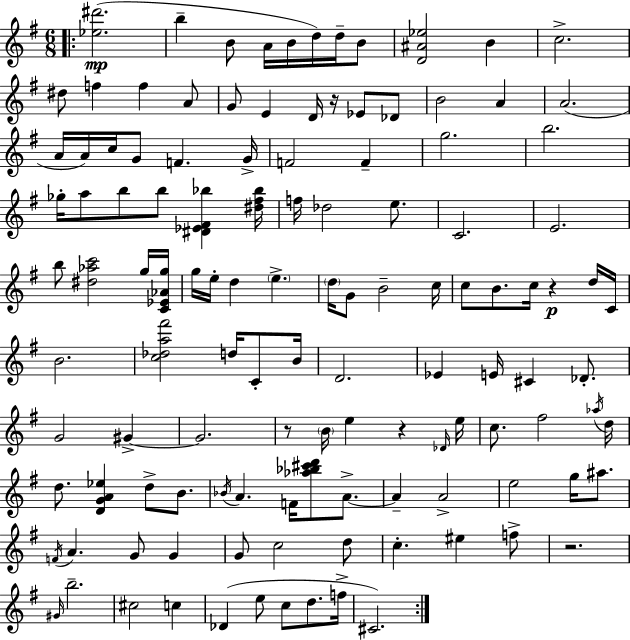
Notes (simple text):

[Eb5,D#6]/h. B5/q B4/e A4/s B4/s D5/s D5/s B4/e [D4,A#4,Eb5]/h B4/q C5/h. D#5/e F5/q F5/q A4/e G4/e E4/q D4/s R/s Eb4/e Db4/e B4/h A4/q A4/h. A4/s A4/s C5/s G4/e F4/q. G4/s F4/h F4/q G5/h. B5/h. Gb5/s A5/e B5/e B5/e [D#4,Eb4,F#4,Bb5]/q [D#5,F#5,Bb5]/s F5/s Db5/h E5/e. C4/h. E4/h. B5/e [D#5,Ab5,C6]/h G5/s [C4,Eb4,Ab4,G5]/s G5/s E5/s D5/q E5/q. D5/s G4/e B4/h C5/s C5/e B4/e. C5/s R/q D5/s C4/s B4/h. [C5,Db5,A5,F#6]/h D5/s C4/e B4/s D4/h. Eb4/q E4/s C#4/q Db4/e. G4/h G#4/q G#4/h. R/e B4/s E5/q R/q {Db4/s} E5/s C5/e. F#5/h {Ab5/s} D5/s D5/e. [D4,G4,A4,Eb5]/q D5/e B4/e. {Bb4/s} A4/q. F4/s [Ab5,Bb5,C#6,D6]/e A4/e. A4/q A4/h E5/h G5/s A#5/e. {F4/s} A4/q. G4/e G4/q G4/e C5/h D5/e C5/q. E#5/q F5/e R/h. {G#4/s} B5/h. C#5/h C5/q Db4/q E5/e C5/e D5/e. F5/s C#4/h.